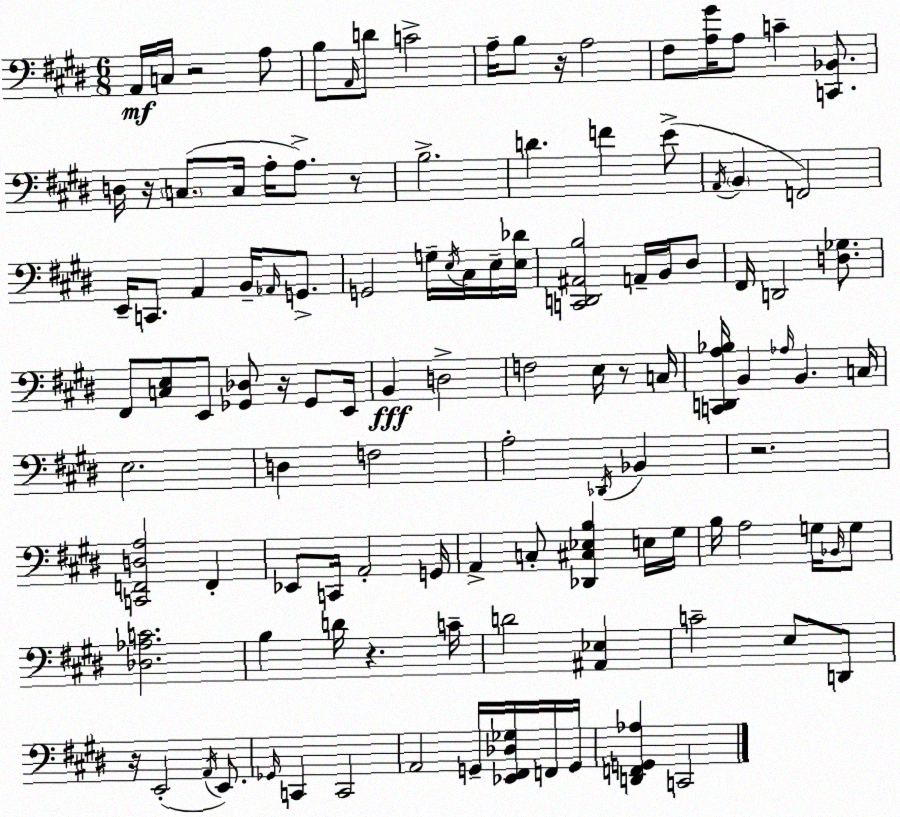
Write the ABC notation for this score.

X:1
T:
M:6/8
L:1/8
K:E clef=bass
!mf!A,,/2 =C,/2 z4 A, | B, {A,,/2} =D !accent!=C4 | !tenuto!A,/2 B, z/2 A,4 | F, [A,G]/2 A, !tenuto!=C2 [=C,,_B,,]3/2 |
=D,/2 z/2 (=C,3/2 =C,/2 .A,/2 !accent!A,3/2) z | !accent!B,6 | =D3 =F2 (!accent!E | {/A,,/2} B,,2 =F,,4) |
!tenuto!E,,/2 =C,,3/2 A,,2 !tenuto!B,,/2 {_A,,/2} !accent!=G,,3/2 | =G,,4 !tenuto!=G,/2 {/E,/2} C,/2 !tenuto!E,/2 [E,_D]/2 | [=C,,=D,,^A,,B,]4 !tenuto!=A,,/2 B,,/2 ^D, | F,,/2 =D,,4 [=D,_G,]3/2 |
F,, [=C,E,] E,, [_G,,_D,] z/2 _G,, E,,/2 | !fff!B,,2 !accent!=D,4 | =F,4 E,/2 z =C,/2 | [=C,,=D,,A,_B,]/2 =B,,2 {_A,/2} =B,,3 =C,/2 |
E,6 | =D,2 =F,4 | .A,4 {/_D,,/2} _B,,2 | z6 |
[=C,,=F,,=D,A,]4 .=F,,2 | _E,, =C,,/2 .A,,4 =G,,/2 | !accent!A,,2 .=C, [_D,,^C,_E,B,]2 =E,/2 G,/2 | B,/2 A,4 =G,/2 {_B,,/2} =G, |
[_D,_A,=C]6 | B,2 =D/2 z3 !tenuto!=C/2 | =D4 [^A,,_E,]2 | !tenuto!=C4 E, =D,, |
z/2 (.E,,4 {/A,,/2} E,,3/2) | {_G,,/2} =C,,2 =C,,4 | A,,4 !tenuto!=G,,/2 [_E,,F,,_D,_G,]/2 =F,,/2 =G,,/2 | [=D,,=F,,=G,,_A,]2 =C,,4 |]